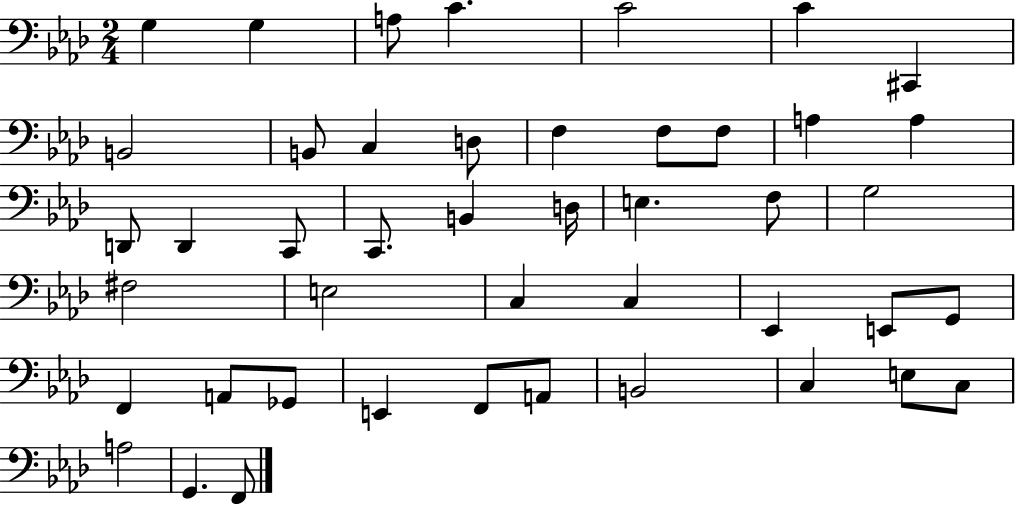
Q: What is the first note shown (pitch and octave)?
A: G3